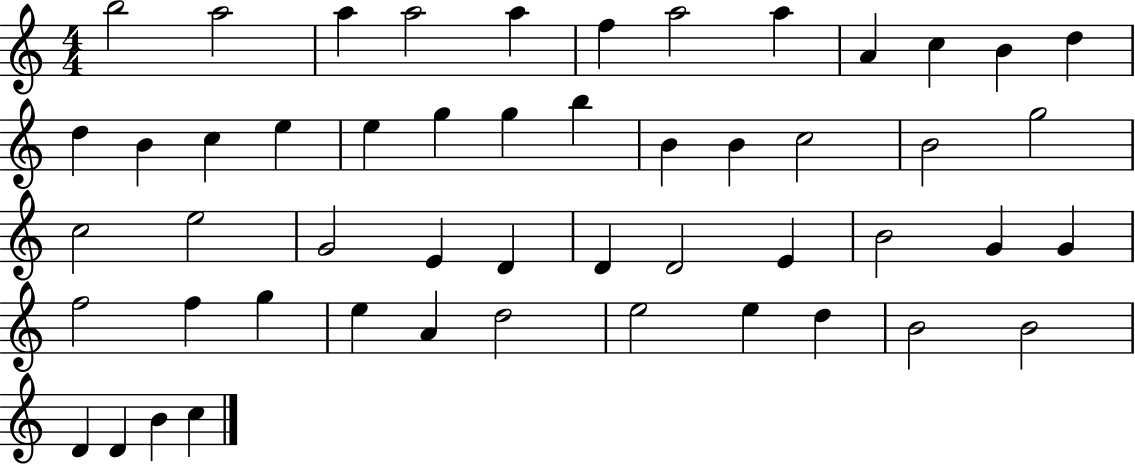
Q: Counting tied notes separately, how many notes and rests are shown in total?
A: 51